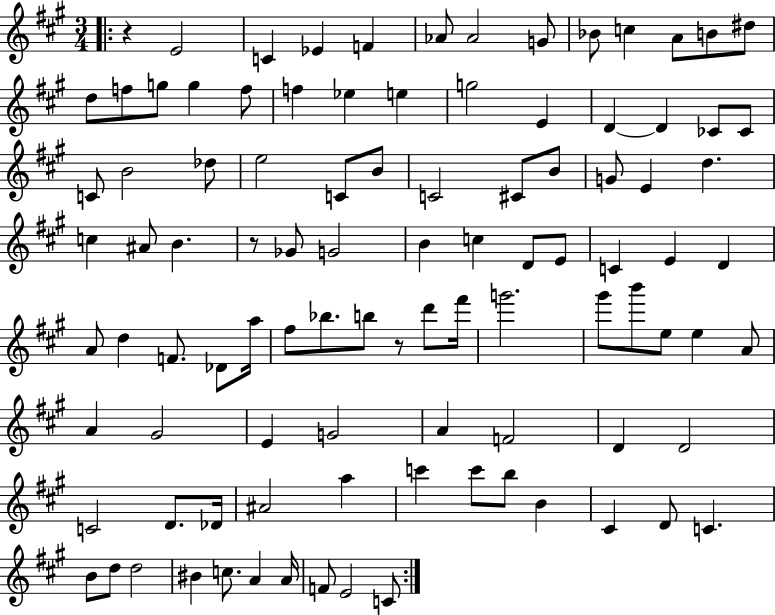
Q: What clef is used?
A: treble